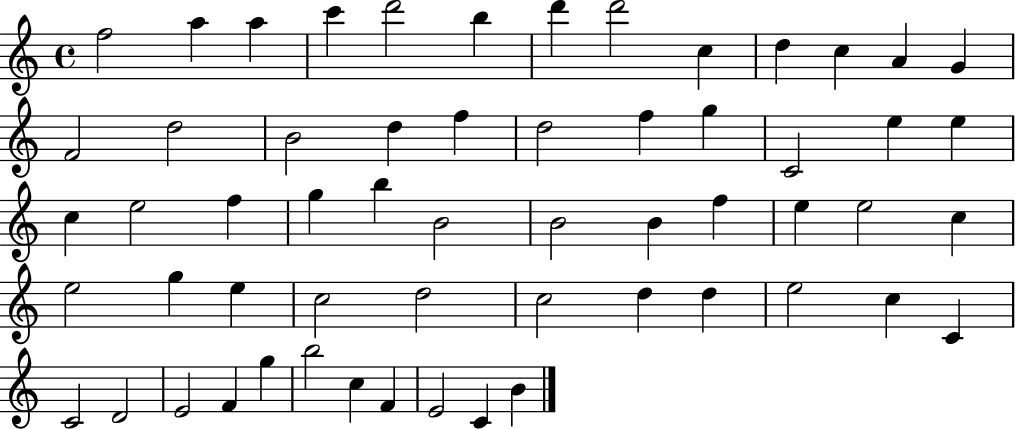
{
  \clef treble
  \time 4/4
  \defaultTimeSignature
  \key c \major
  f''2 a''4 a''4 | c'''4 d'''2 b''4 | d'''4 d'''2 c''4 | d''4 c''4 a'4 g'4 | \break f'2 d''2 | b'2 d''4 f''4 | d''2 f''4 g''4 | c'2 e''4 e''4 | \break c''4 e''2 f''4 | g''4 b''4 b'2 | b'2 b'4 f''4 | e''4 e''2 c''4 | \break e''2 g''4 e''4 | c''2 d''2 | c''2 d''4 d''4 | e''2 c''4 c'4 | \break c'2 d'2 | e'2 f'4 g''4 | b''2 c''4 f'4 | e'2 c'4 b'4 | \break \bar "|."
}